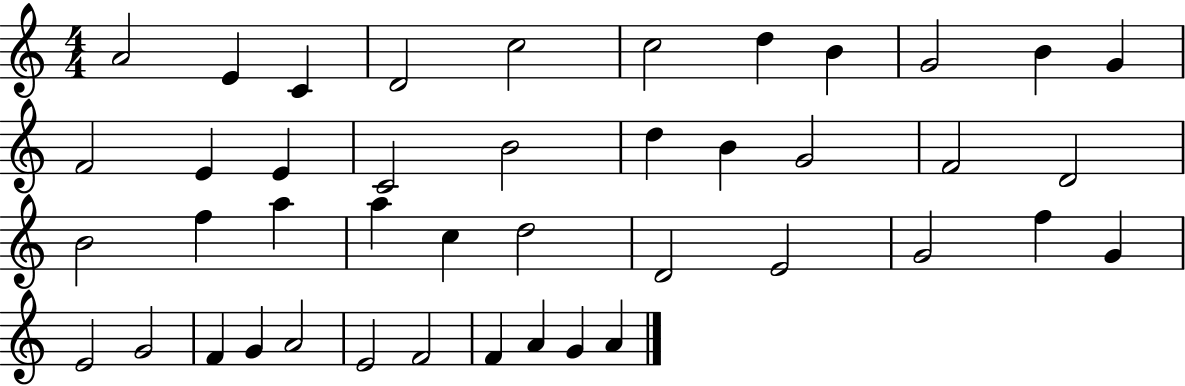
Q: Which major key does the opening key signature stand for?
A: C major